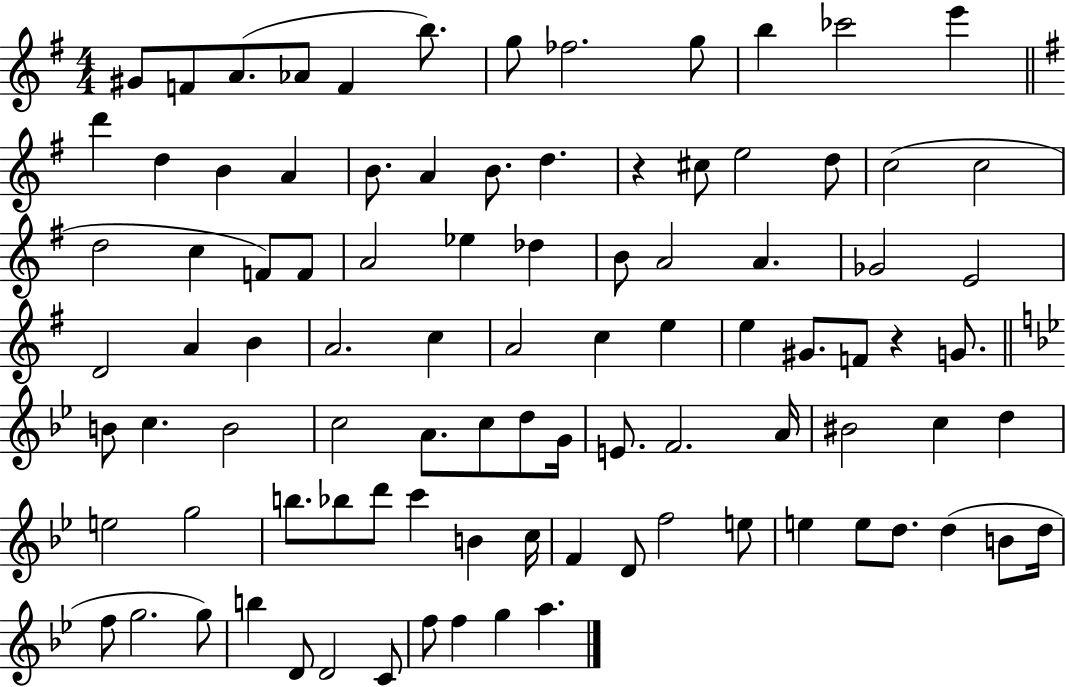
X:1
T:
M:4/4
L:1/8
K:G
^G =F (A3/2 _A =F2 b3/2) | g _f6 g | b2 _c'4 e'2 ||
K:G
d'2 d2 B2 A2 | B3/2 A2 B3/2 d3 | z2 ^c e4 d | (c4 c4 |
d4 c2 =F) =F | A4 _e2 _d2 | B A4 A3 | _G4 E4 |
D4 A2 B2 | A6 c2 | A4 c2 e2 | e2 ^G3/2 =F z2 =G3/2 ||
K:Bb
=B c3 =B4 | c4 A3/2 c d G/2 | =E3/2 F6 A/2 | ^B4 c2 d2 |
=e4 g4 | =b3/2 _b d' c'2 =B2 c/2 | F2 D f4 =e | =e2 =e d3/2 (d2 =B d/2 |
f g6 g) | =b2 D D4 C | f f2 g2 a3 |]